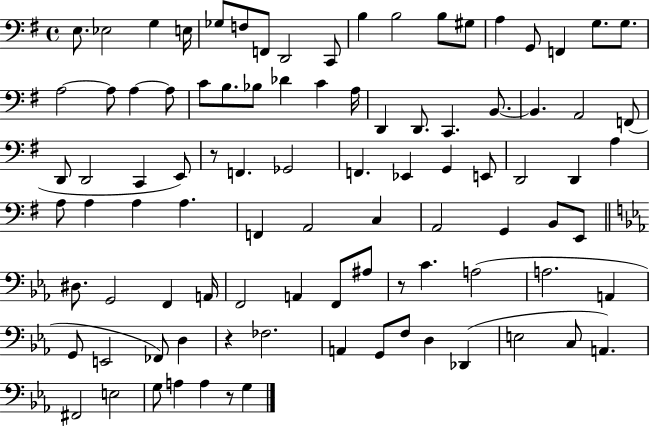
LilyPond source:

{
  \clef bass
  \time 4/4
  \defaultTimeSignature
  \key g \major
  e8. ees2 g4 e16 | ges8 f8 f,8 d,2 c,8 | b4 b2 b8 gis8 | a4 g,8 f,4 g8. g8. | \break a2~ a8 a4~ a8 | c'8 b8. bes8 des'4 c'4 a16 | d,4 d,8. c,4. b,8.~ | b,4. a,2 f,8( | \break d,8 d,2 c,4 e,8) | r8 f,4. ges,2 | f,4. ees,4 g,4 e,8 | d,2 d,4 a4 | \break a8 a4 a4 a4. | f,4 a,2 c4 | a,2 g,4 b,8 e,8 | \bar "||" \break \key c \minor dis8. g,2 f,4 a,16 | f,2 a,4 f,8 ais8 | r8 c'4. a2( | a2. a,4 | \break g,8 e,2 fes,8) d4 | r4 fes2. | a,4 g,8 f8 d4 des,4( | e2 c8 a,4.) | \break fis,2 e2 | g8 a4 a4 r8 g4 | \bar "|."
}